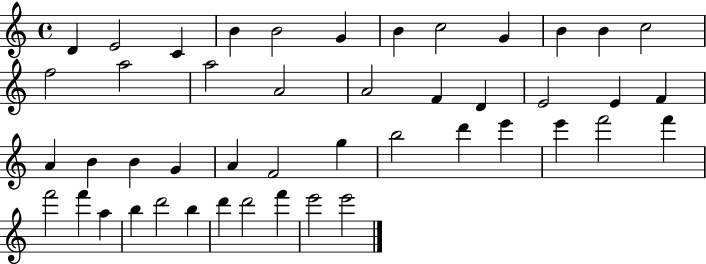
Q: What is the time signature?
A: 4/4